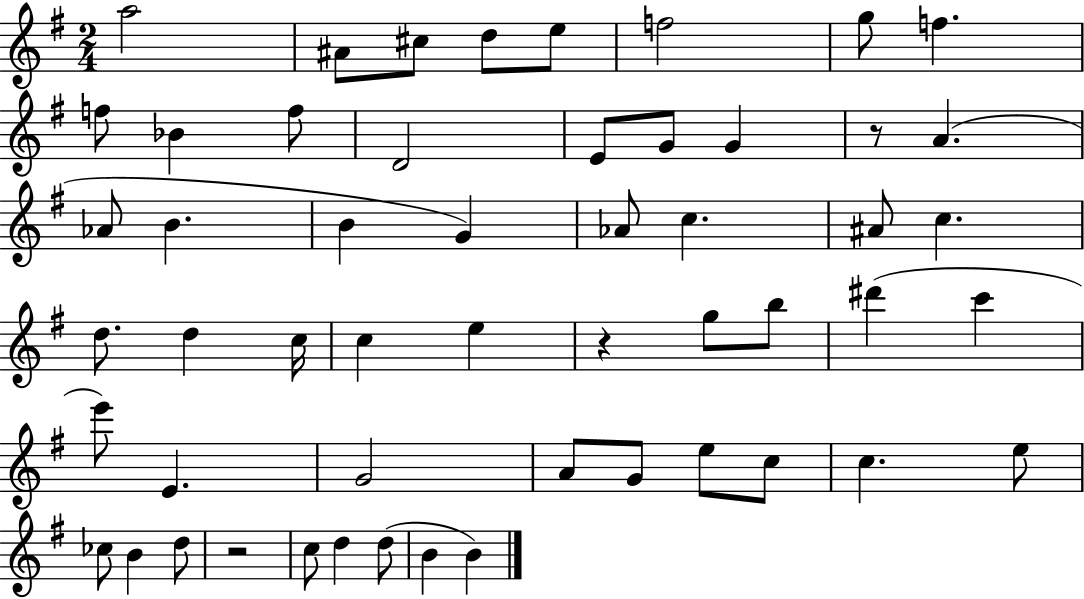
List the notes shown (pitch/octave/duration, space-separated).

A5/h A#4/e C#5/e D5/e E5/e F5/h G5/e F5/q. F5/e Bb4/q F5/e D4/h E4/e G4/e G4/q R/e A4/q. Ab4/e B4/q. B4/q G4/q Ab4/e C5/q. A#4/e C5/q. D5/e. D5/q C5/s C5/q E5/q R/q G5/e B5/e D#6/q C6/q E6/e E4/q. G4/h A4/e G4/e E5/e C5/e C5/q. E5/e Cb5/e B4/q D5/e R/h C5/e D5/q D5/e B4/q B4/q